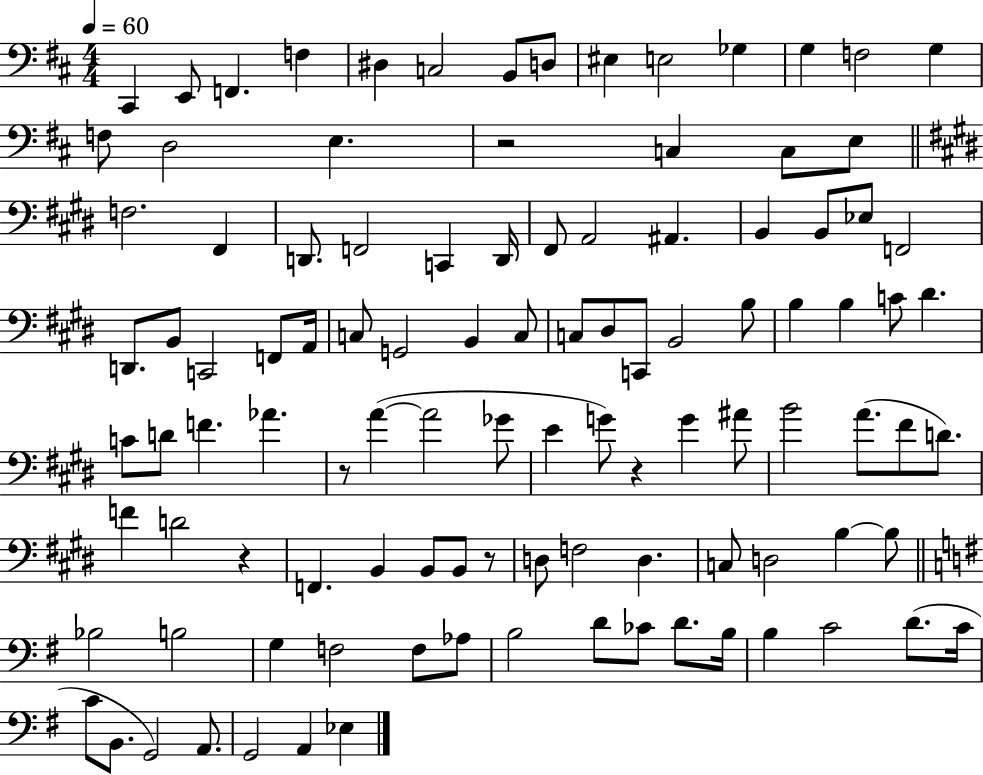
X:1
T:
M:4/4
L:1/8
Q:1/4=60
K:D clef=bass
C,,2 E,, =F,,3 =F,2 | ^D,2 =C,4 B,, =D, | ^E,2 =E,4 _G,2 | G,2 =F,4 G,2 |
=F, D,4 E,3 | z4 =C,2 =C, E, ||
K:E clef=bass
=F,6 ^F,,2 | =D,,3/2 =F,,4 =C,,2 =D,,/2 | F,, A,,4 ^A,,3 | B,,2 B,, _E, =F,,4 |
=D,,3/2 B,, =C,,4 =F,, A,,/2 | =C, =G,,4 B,,2 =C, | =C, D, =C,, B,,4 B, | B,2 B,2 =C D3 |
=C =D =F3 _A3 | z (A2- A4 _G | E2 =G) z2 =G2 ^A | B4 (A3/2 F =D3/2) |
=F2 =D4 z2 | =F,,3 B,,2 B,, B,, z | =D, =F,4 =D,3 | =C, =D,4 B,2- B, ||
K:G clef=bass
_B,4 =B,4 | G,2 =F,4 =F, _A, | B,4 D _C D3/2 B,/2 | B,2 C4 (D3/2 C/2 |
C B,,3/2 G,,4) A,,3/2 | G,,4 A,,2 _E,2 |]